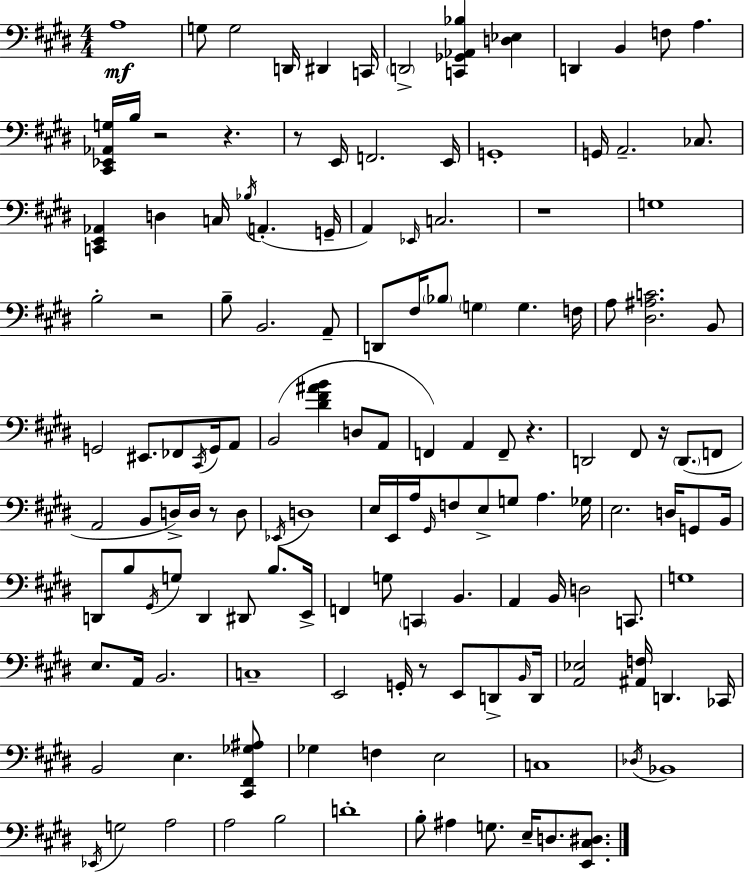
X:1
T:
M:4/4
L:1/8
K:E clef=bass
!mf!A,8 | =G, =G,4 =D,,/2 ^D,,2 =C,,/2 | !accent!=D,,4 [=C,,_G,,_A,,_B,]2 [=D,_E,]2 | =D,,2 B,,2 =F, A,3 |
[C,,_E,,_A,,=G,]/2 B,/2 z4 z3 | z E,,/2 =F,,6 E,,/2 | .=G,,8 | =G,,/2 !tenuto!A,,6 _C,3/2 |
[=C,,E,,_A,,]2 =D,2 =C,/2 {/_B,/2} (.=A,,3 !tenuto!=G,,/2 | A,,2) {_E,,/2} =C,6 | z8 | =G,8 |
.B,4 z4 | !tenuto!B, B,,6 !tenuto!A,, | =D,, F,/2 _B, =G,2 =G,3 =F,/2 | A, [D,^A,=C]6 B,, |
=G,,4 ^E,,3/2 _F,, {/C,,/2} =G,,/2 A,, | (B,,4 [DF^AB]2 =D, =A,, | =F,,2) A,,2 !tenuto!=F,, z3 | =D,,4 F,, z/2 (=D,,3/2 =F,, |
A,,4 B,, !accent!=D,/2) =D,/2 z =D, | {/_E,,/2} =D,8 | E,/2 E,,/2 A,/2 {G,,/2} =F, !accent!E, =G, A,3 _G,/2 | E,6 =D,/2 =G,, B,,/2 |
=D,, B, {/G,,/2} =G, =D,,2 ^D,, B,3/2 !accent!E,,/2 | =F,,2 =G, =C,,2 B,,3 | A,,2 B,,/2 =D,4 =C,,3/2 | =G,8 |
E,3/2 A,,/2 B,,6 | !tenuto!=C,8 | E,,4 .=G,,/2 z E,, !accent!=D,, {B,,/2} =D,,/2 | [A,,_E,]4 [^A,,=F,]/2 =D,,3 _C,,/2 |
B,,4 E,3 [C,,F,,_G,^A,] | _G,2 =F,2 E,4 | =C,8 | {/_D,/2} _B,,8 |
{/_E,,/2} =G,4 A,4 | A,4 B,4 | .=D8 | .B, ^A,2 =G,3/2 !tenuto!E,/2 =D,3/2 [E,,C,^D,]3/2 |]